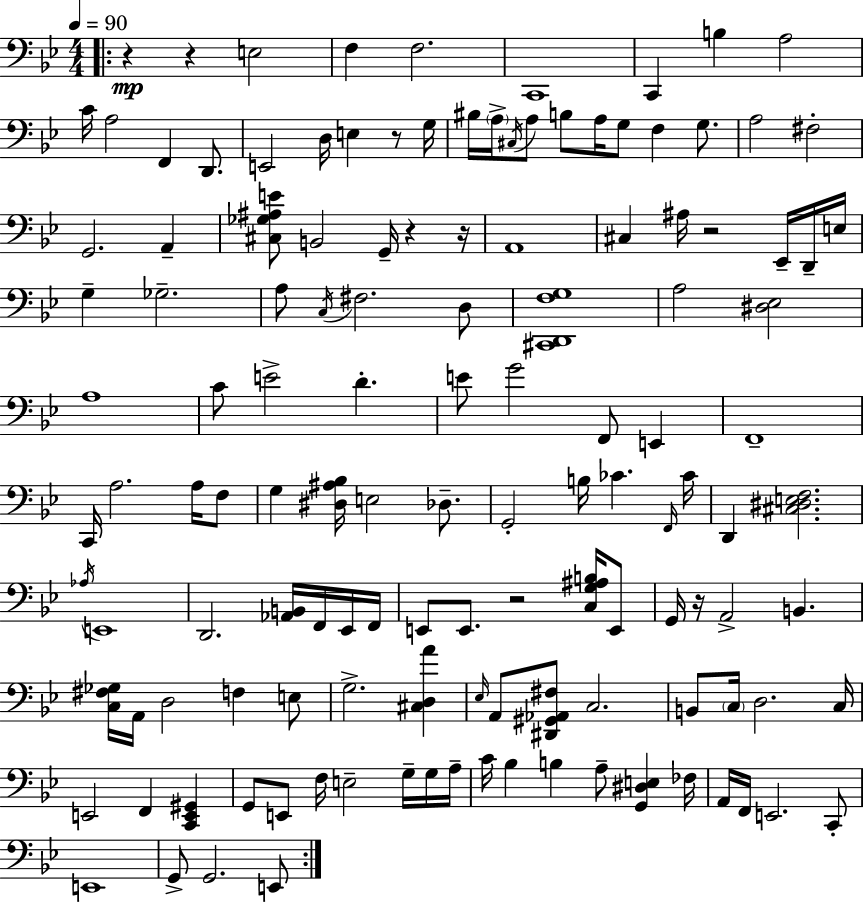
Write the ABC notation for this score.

X:1
T:
M:4/4
L:1/8
Q:1/4=90
K:Gm clef=bass
|: !mp!z2 z2 =E,4 | F,2 F,6 | C,,8 | C,,2 =B,2 A,4 |
C/2 A,4 F,,2 D,,3/2 | =E,,4 D,/2 =E,2 z G,/2 | ^B,/2 !accent!A,/2 {/^C,/2} A, =B, A,/2 G, F,2 G,3/2 | A,4 .^F,4 |
G,,6 !tenuto!A,,2 | [^C,_G,^A,=E] =B,,4 !tenuto!=G,,/2 z2 z/2 | A,,8 | ^C,2 ^A,/2 z4 !tenuto!E,,/2 !tenuto!D,,/2 =E,/2 |
!tenuto!G,2 !tenuto!_G,6 | A, {/C,/2} ^F,6 D, | [^C,,D,,F,G,]8 | A,4 [^D,E,]4 |
A,8 | C !accent!=E4 .D3 | =E G4 F,, =E,,2 | !tenuto!F,,8 |
C,,/2 A,6 A,/2 F, | G,2 [^D,^A,B,]/2 =E,4 !tenuto!_D,3/2 | .G,,4 =B,/2 _C3 {F,,/2} _C/2 | D,,2 [^C,^D,=E,F,]6 |
{/_A,/2} =E,,8 | D,,6 [_A,,=B,,]/2 F,,/2 E,,/2 F,,/2 | =E,, =E,,3/2 z4 [C,G,^A,=B,]/2 =E,, | G,,/2 z/2 !accent!A,,4 =B,,3 |
[C,^F,_G,]/2 A,,/2 D,4 =F,2 =E, | !accent!G,6 [^C,D,A]2 | {E,/2} A,, [^D,,^G,,_A,,^F,] C,6 | =B,, C,/2 D,6 C,/2 |
=E,,4 F,,2 [C,,=E,,^G,,]2 | G,, =E,, F,/2 !tenuto!=E,4 !tenuto!G,/2 G,/2 !tenuto!A,/2 | C/2 B,2 =B,2 !tenuto!A, [G,,^D,=E,]2 _F,/2 | A,,/2 F,,/2 =E,,6 .C,, |
=E,,8 | !accent!G,, G,,6 =E,, :|